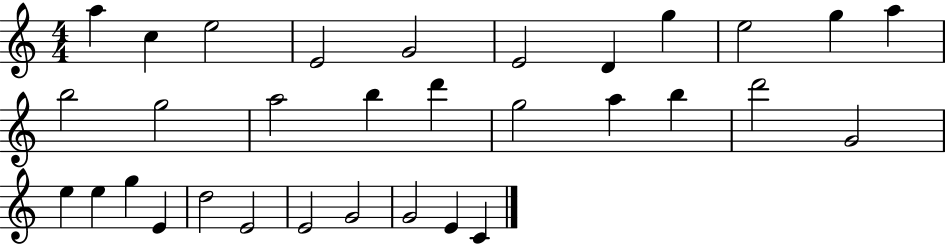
{
  \clef treble
  \numericTimeSignature
  \time 4/4
  \key c \major
  a''4 c''4 e''2 | e'2 g'2 | e'2 d'4 g''4 | e''2 g''4 a''4 | \break b''2 g''2 | a''2 b''4 d'''4 | g''2 a''4 b''4 | d'''2 g'2 | \break e''4 e''4 g''4 e'4 | d''2 e'2 | e'2 g'2 | g'2 e'4 c'4 | \break \bar "|."
}